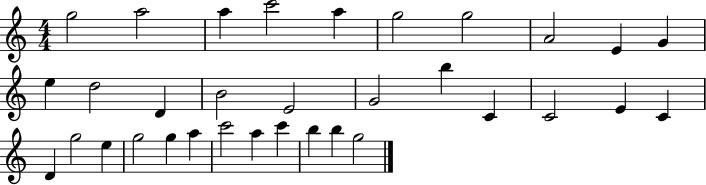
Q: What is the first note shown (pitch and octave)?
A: G5